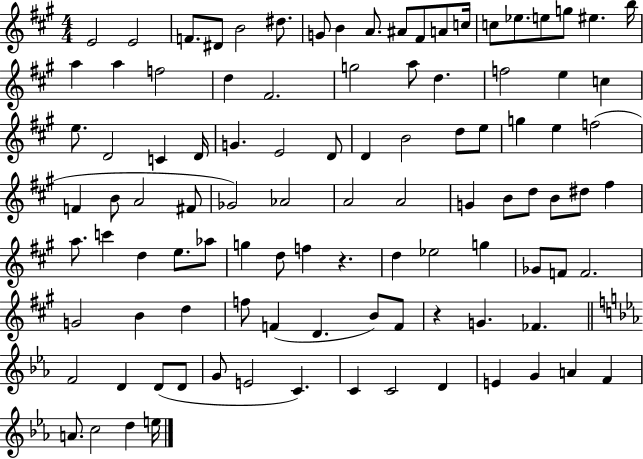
X:1
T:
M:4/4
L:1/8
K:A
E4 E4 | =F3/2 ^D B4 ^d3/2 | =G B2 A3/2 ^A F =A =c/2 | =c _e3/2 =e =g ^e3 b/2 |
a2 a2 =f4 | d2 F6 | =g4 a d3 | =f4 e2 =c2 |
e3/2 D4 =C2 D/2 | =G3 E4 D | D2 B4 d e | =g2 e2 (=f4 |
=F2 B A4 ^F | _G4) _A4 | A4 A4 | =G2 B d B ^d f2 |
a3/2 =c'2 d2 e3/2 _a | =g2 d =f2 z3 | d2 _e4 =g2 | _G =F =F6 |
=G4 B2 d2 | =f (=F2 D3 B) =F | z2 =G3 _F3 ||
K:Eb
F4 D2 (D D | G =E4 C3) | C2 C4 D2 | =E2 G2 =A2 F2 |
=A3/2 c4 d2 =e/2 |]